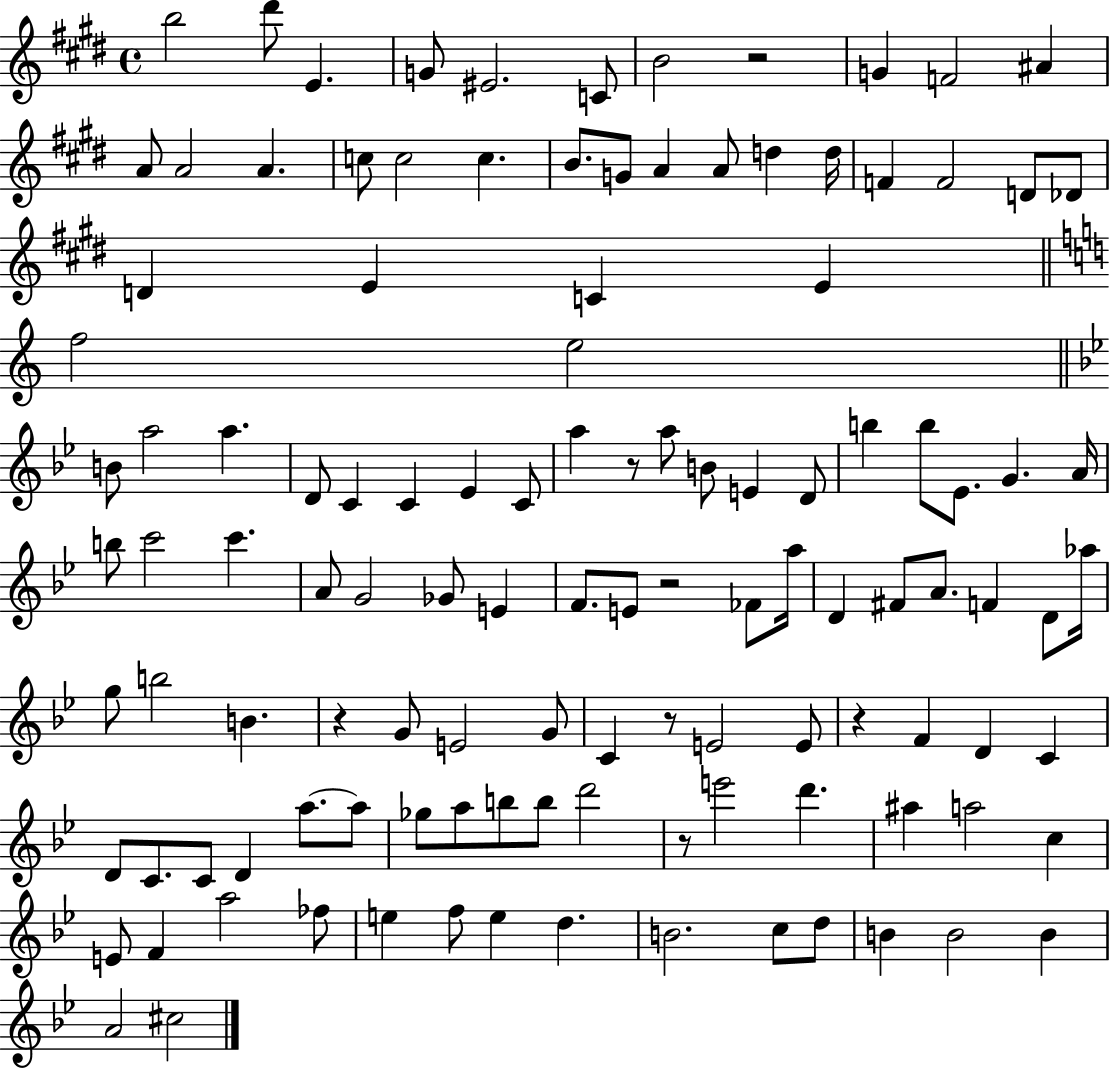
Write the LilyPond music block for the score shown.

{
  \clef treble
  \time 4/4
  \defaultTimeSignature
  \key e \major
  b''2 dis'''8 e'4. | g'8 eis'2. c'8 | b'2 r2 | g'4 f'2 ais'4 | \break a'8 a'2 a'4. | c''8 c''2 c''4. | b'8. g'8 a'4 a'8 d''4 d''16 | f'4 f'2 d'8 des'8 | \break d'4 e'4 c'4 e'4 | \bar "||" \break \key a \minor f''2 e''2 | \bar "||" \break \key bes \major b'8 a''2 a''4. | d'8 c'4 c'4 ees'4 c'8 | a''4 r8 a''8 b'8 e'4 d'8 | b''4 b''8 ees'8. g'4. a'16 | \break b''8 c'''2 c'''4. | a'8 g'2 ges'8 e'4 | f'8. e'8 r2 fes'8 a''16 | d'4 fis'8 a'8. f'4 d'8 aes''16 | \break g''8 b''2 b'4. | r4 g'8 e'2 g'8 | c'4 r8 e'2 e'8 | r4 f'4 d'4 c'4 | \break d'8 c'8. c'8 d'4 a''8.~ a''8 | ges''8 a''8 b''8 b''8 d'''2 | r8 e'''2 d'''4. | ais''4 a''2 c''4 | \break e'8 f'4 a''2 fes''8 | e''4 f''8 e''4 d''4. | b'2. c''8 d''8 | b'4 b'2 b'4 | \break a'2 cis''2 | \bar "|."
}